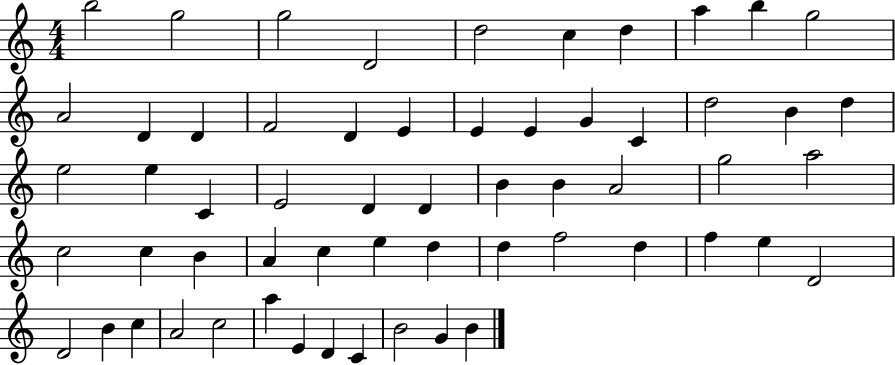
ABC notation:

X:1
T:
M:4/4
L:1/8
K:C
b4 g4 | g4 D4 | d4 c2 d2 | a2 b2 g4 |
A4 D2 D2 | F4 D2 E2 | E2 E2 G2 C2 | d4 B2 d2 |
e4 e2 C2 | E4 D2 D2 | B2 B2 A4 | g4 a4 |
c4 c2 B2 | A2 c2 e2 d2 | d2 f4 d2 | f2 e2 D4 |
D4 B2 c2 | A4 c4 | a2 E2 D2 C2 | B4 G2 B2 |]